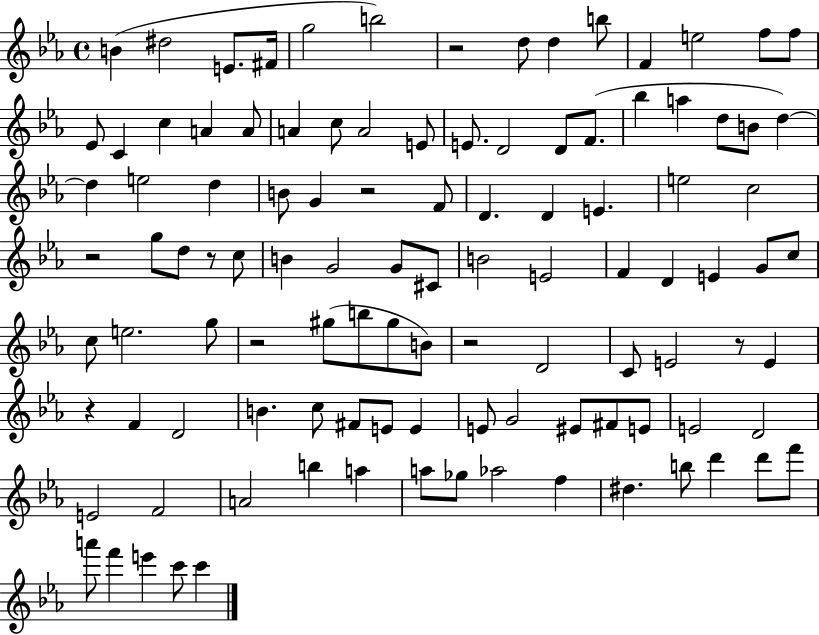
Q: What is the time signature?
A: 4/4